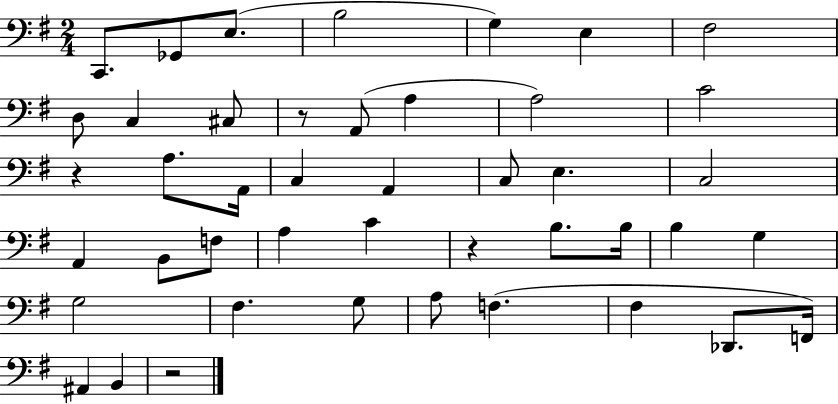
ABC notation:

X:1
T:
M:2/4
L:1/8
K:G clef=bass
C,,3/2 _G,, (E,3/2 | B,4 | G,2) E,2 | F,4 |
D, C,2 ^C, | z (A,, A,2 | A,4) | C4 |
z2 A,3/2 A,,/2 | C,2 A,,2 | C, E,3 | C,4 |
A,,2 B,, =F, | A,2 C2 | z2 B,3/2 B,/2 | B,2 G,2 |
G,4 | F,3 G, | A, (=F,3 | F,2 _D,,3/2 =F,,/2) |
^A,,2 B,,2 | z4 |]